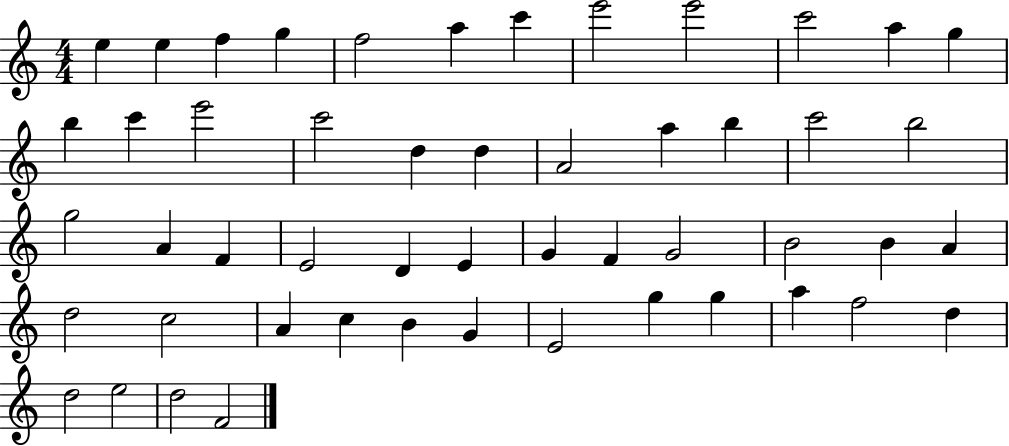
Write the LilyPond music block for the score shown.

{
  \clef treble
  \numericTimeSignature
  \time 4/4
  \key c \major
  e''4 e''4 f''4 g''4 | f''2 a''4 c'''4 | e'''2 e'''2 | c'''2 a''4 g''4 | \break b''4 c'''4 e'''2 | c'''2 d''4 d''4 | a'2 a''4 b''4 | c'''2 b''2 | \break g''2 a'4 f'4 | e'2 d'4 e'4 | g'4 f'4 g'2 | b'2 b'4 a'4 | \break d''2 c''2 | a'4 c''4 b'4 g'4 | e'2 g''4 g''4 | a''4 f''2 d''4 | \break d''2 e''2 | d''2 f'2 | \bar "|."
}